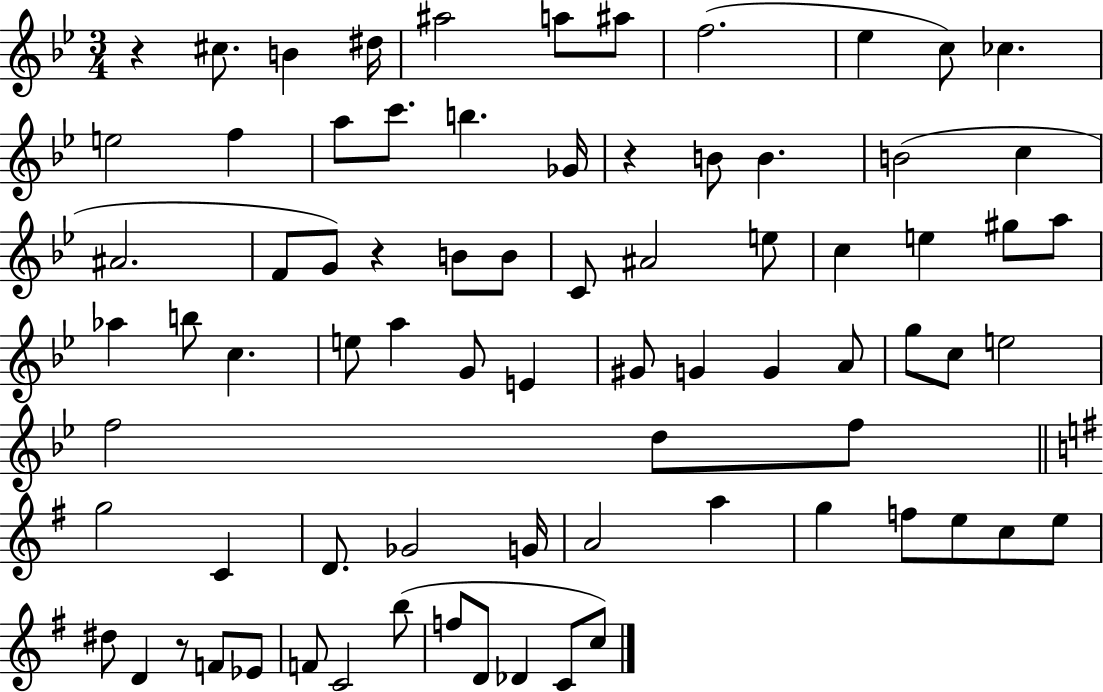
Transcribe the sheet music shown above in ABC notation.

X:1
T:
M:3/4
L:1/8
K:Bb
z2 ^c3/2 =B2 ^d/2 | ^a4 =a ^a | (f6 | e2 c) _c3 |
=e4 f2 | a c'3/2 =b3 _G/2 | z2 =B =B3 | (=B4 c2 |
^A6 | F G) z2 =B =B | C ^A4 =e | c2 =e2 ^g a |
_a2 =b c3 | =e a2 G =E2 | ^G =G2 =G2 A | g c =e4 |
f4 d f ||
K:G
g4 C2 | D3/2 _G4 =G/2 | A4 a2 | g2 =f e c e |
^d =D2 z =F _E | =F C4 (b | =f D _D2 C c) |]